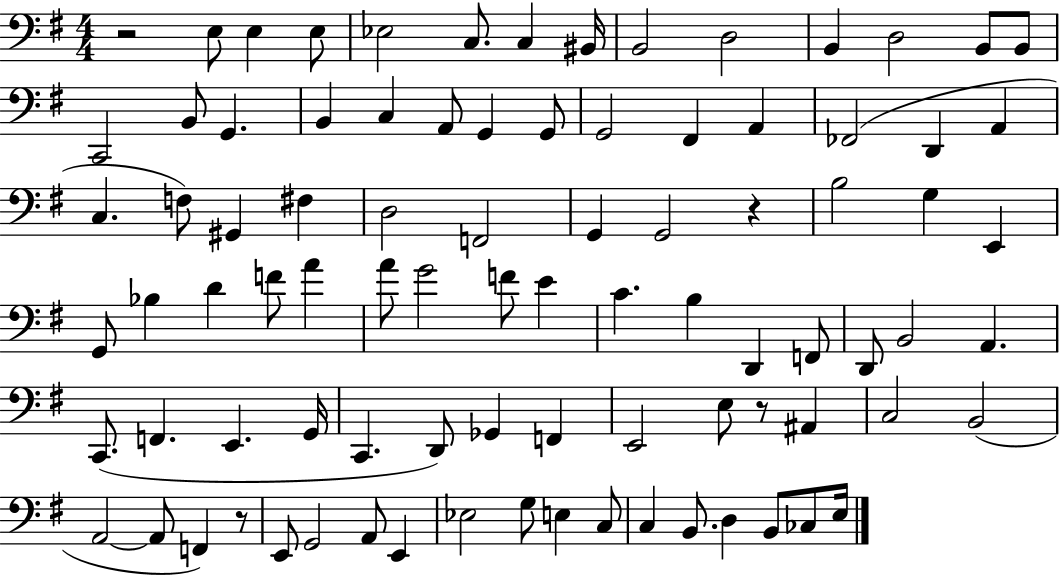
R/h E3/e E3/q E3/e Eb3/h C3/e. C3/q B#2/s B2/h D3/h B2/q D3/h B2/e B2/e C2/h B2/e G2/q. B2/q C3/q A2/e G2/q G2/e G2/h F#2/q A2/q Fb2/h D2/q A2/q C3/q. F3/e G#2/q F#3/q D3/h F2/h G2/q G2/h R/q B3/h G3/q E2/q G2/e Bb3/q D4/q F4/e A4/q A4/e G4/h F4/e E4/q C4/q. B3/q D2/q F2/e D2/e B2/h A2/q. C2/e. F2/q. E2/q. G2/s C2/q. D2/e Gb2/q F2/q E2/h E3/e R/e A#2/q C3/h B2/h A2/h A2/e F2/q R/e E2/e G2/h A2/e E2/q Eb3/h G3/e E3/q C3/e C3/q B2/e. D3/q B2/e Cb3/e E3/s